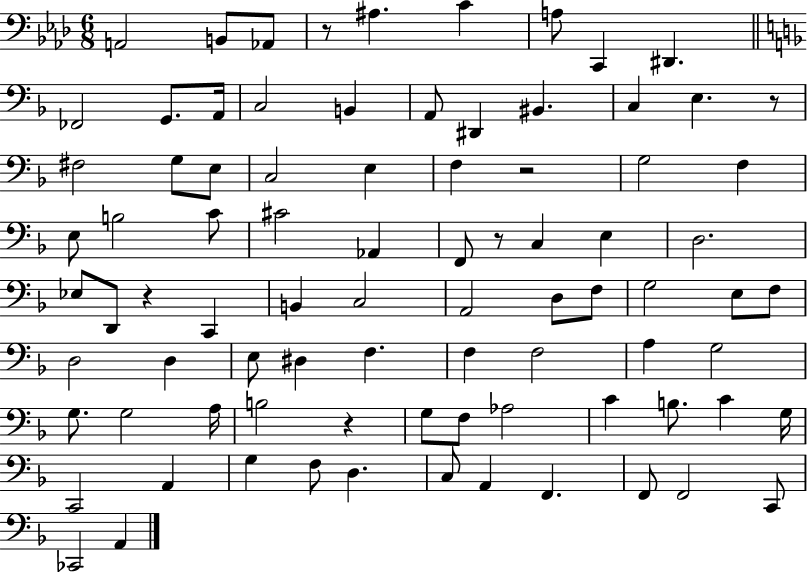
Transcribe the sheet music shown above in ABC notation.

X:1
T:
M:6/8
L:1/8
K:Ab clef=bass
=A,,4 =B,, _A,, | z ^A,3 C2 | =A, C,,2 ^D,,3 ||
K:F clef=bass
_F,,4 G,,3/2 A,,/2 | C,4 =B,,2 | A,, ^D,,2 ^B,,3 | C,2 E,3 z |
^F,4 G, E, | C,4 E,2 | F,2 z4 | G,4 F,2 |
E, =B,4 C | ^C4 _A,,2 | F,, z C,2 E,2 | D,6 |
_E, D,, z2 C,,2 | =B,,2 C,4 | A,,4 D, F, | G,4 E, F, |
D,4 D,2 | E, ^D,2 F,3 | F,2 F,4 | A,2 G,4 |
G,3/2 G,4 A,/2 | =B,4 z2 | G, F, _A,4 | C2 =B,3/2 C2 G,/2 |
C,,4 A,,2 | G,2 F, D,3 | C, A,,2 F,,3 | F,, F,,4 C,, |
_C,,4 A,,2 |]